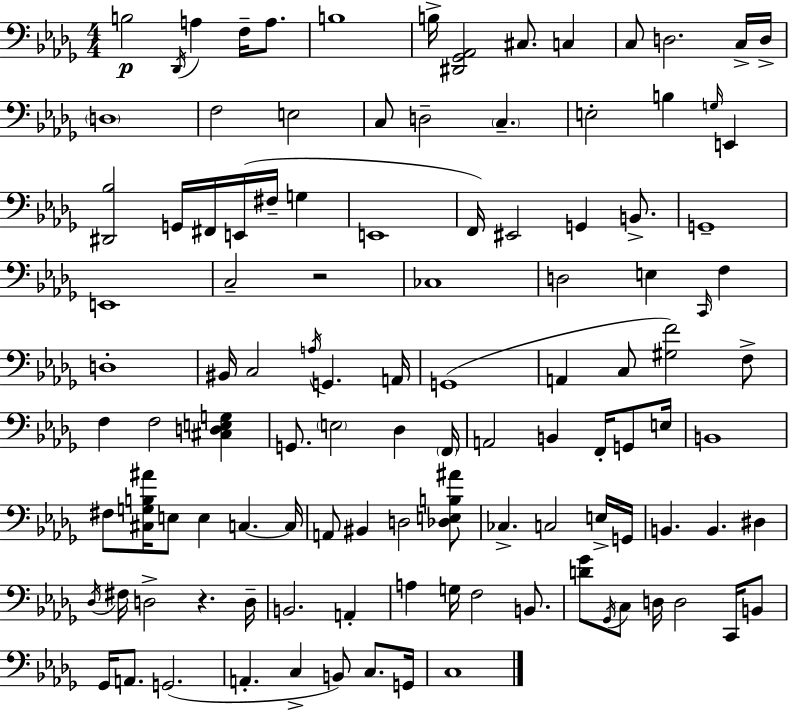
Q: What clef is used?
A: bass